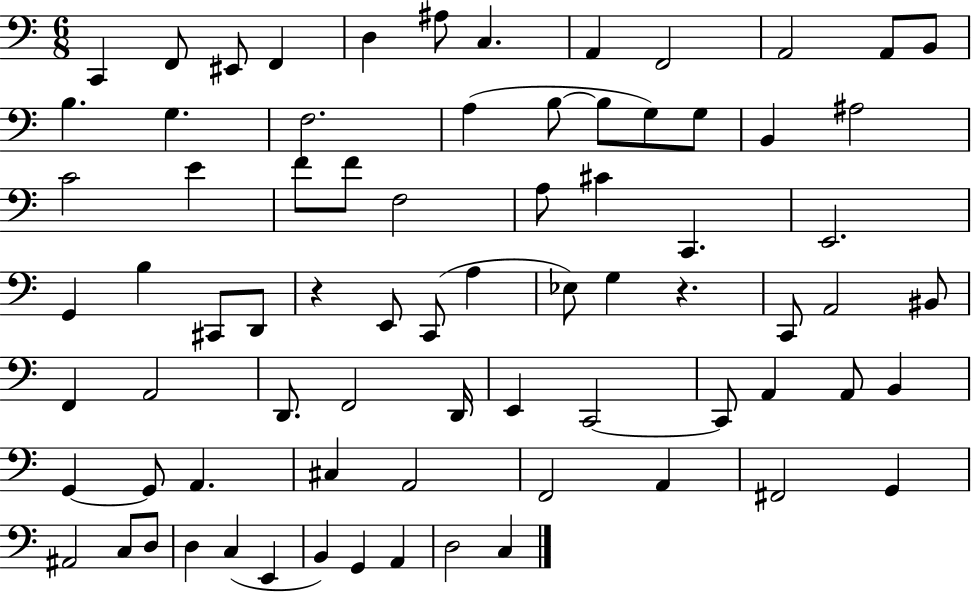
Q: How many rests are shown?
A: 2